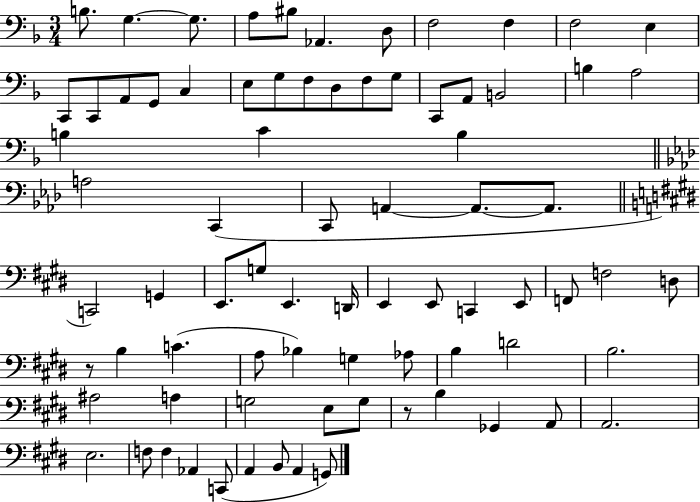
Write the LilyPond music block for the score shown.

{
  \clef bass
  \numericTimeSignature
  \time 3/4
  \key f \major
  b8. g4.~ g8. | a8 bis8 aes,4. d8 | f2 f4 | f2 e4 | \break c,8 c,8 a,8 g,8 c4 | e8 g8 f8 d8 f8 g8 | c,8 a,8 b,2 | b4 a2 | \break b4 c'4 b4 | \bar "||" \break \key f \minor a2 c,4( | c,8 a,4~ a,8.~ a,8. | \bar "||" \break \key e \major c,2) g,4 | e,8. g8 e,4. d,16 | e,4 e,8 c,4 e,8 | f,8 f2 d8 | \break r8 b4 c'4.( | a8 bes4) g4 aes8 | b4 d'2 | b2. | \break ais2 a4 | g2 e8 g8 | r8 b4 ges,4 a,8 | a,2. | \break e2. | f8 f4 aes,4 c,8( | a,4 b,8 a,4 g,8) | \bar "|."
}